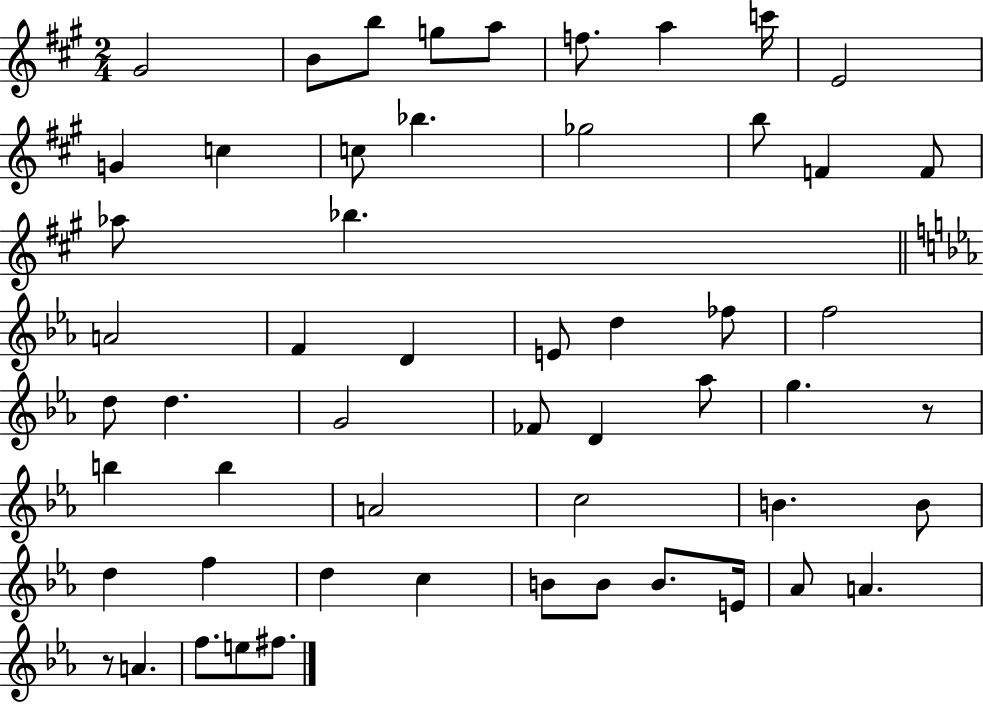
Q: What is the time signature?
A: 2/4